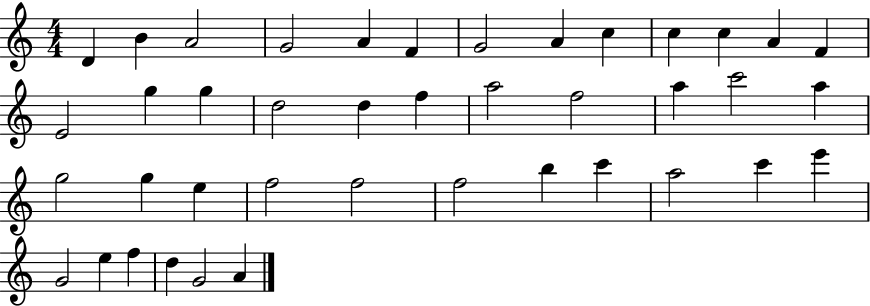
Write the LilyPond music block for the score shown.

{
  \clef treble
  \numericTimeSignature
  \time 4/4
  \key c \major
  d'4 b'4 a'2 | g'2 a'4 f'4 | g'2 a'4 c''4 | c''4 c''4 a'4 f'4 | \break e'2 g''4 g''4 | d''2 d''4 f''4 | a''2 f''2 | a''4 c'''2 a''4 | \break g''2 g''4 e''4 | f''2 f''2 | f''2 b''4 c'''4 | a''2 c'''4 e'''4 | \break g'2 e''4 f''4 | d''4 g'2 a'4 | \bar "|."
}